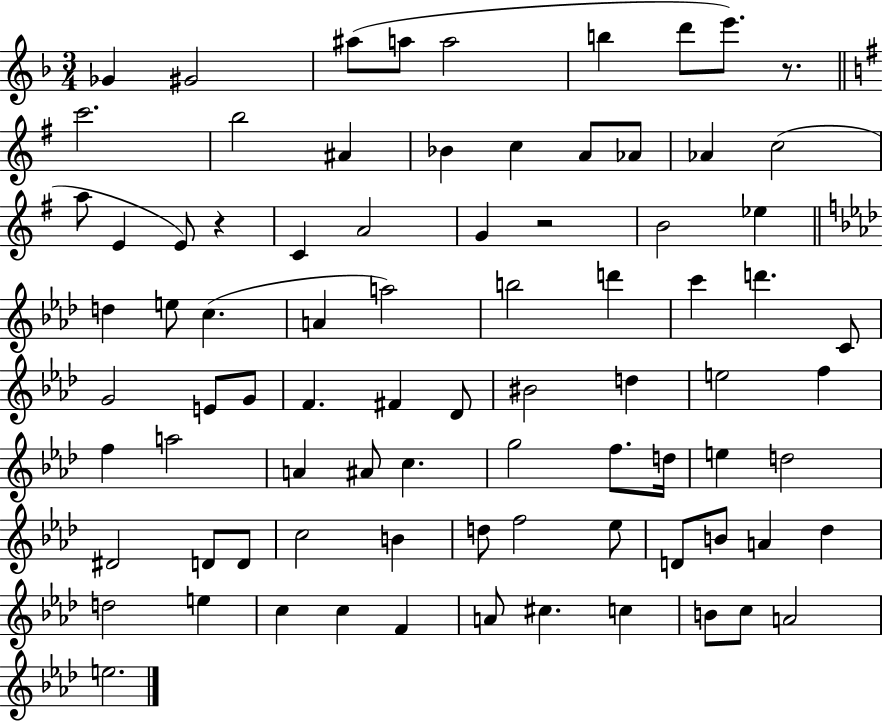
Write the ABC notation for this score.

X:1
T:
M:3/4
L:1/8
K:F
_G2 ^G4 | (^a =a =a4 | =b2 d' e'3/2) z3/2 ||
K:Em
c'6 | b4 ^A2 | _B2 c2 A _A | _A2 (c4 |
a E2 E) z2 | C2 A4 | G2 z4 | B4 _e2 ||
K:Ab
=d2 =e (c3 | =A2 =a4) | =b4 =d'2 | c'2 =d'3 C |
G4 =E G | F3 ^F2 D | ^B4 =d2 | =e4 f2 |
f2 =a4 | =A2 ^A c3 | g4 f3/2 =d/2 | =e2 =d4 |
^D4 =D =D | c4 =B2 | =d f4 e | =D =B =A2 _d2 |
=d4 =e2 | c2 c2 F2 | =A ^c3 =c2 | =B c =A4 |
=e6 |]